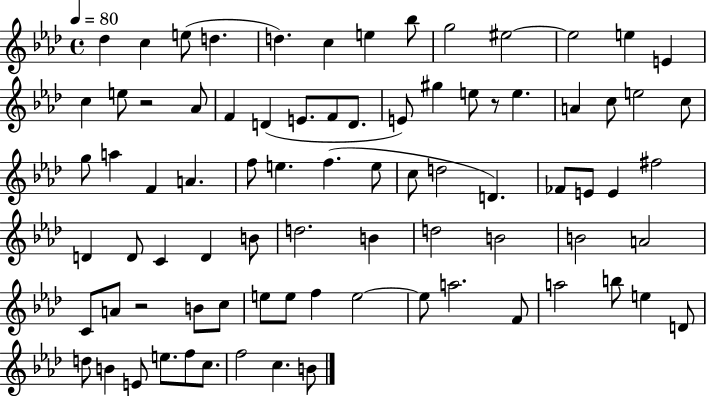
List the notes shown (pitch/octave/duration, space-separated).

Db5/q C5/q E5/e D5/q. D5/q. C5/q E5/q Bb5/e G5/h E#5/h E#5/h E5/q E4/q C5/q E5/e R/h Ab4/e F4/q D4/q E4/e. F4/e D4/e. E4/e G#5/q E5/e R/e E5/q. A4/q C5/e E5/h C5/e G5/e A5/q F4/q A4/q. F5/e E5/q. F5/q. E5/e C5/e D5/h D4/q. Fb4/e E4/e E4/q F#5/h D4/q D4/e C4/q D4/q B4/e D5/h. B4/q D5/h B4/h B4/h A4/h C4/e A4/e R/h B4/e C5/e E5/e E5/e F5/q E5/h E5/e A5/h. F4/e A5/h B5/e E5/q D4/e D5/e B4/q E4/e E5/e. F5/e C5/e. F5/h C5/q. B4/e